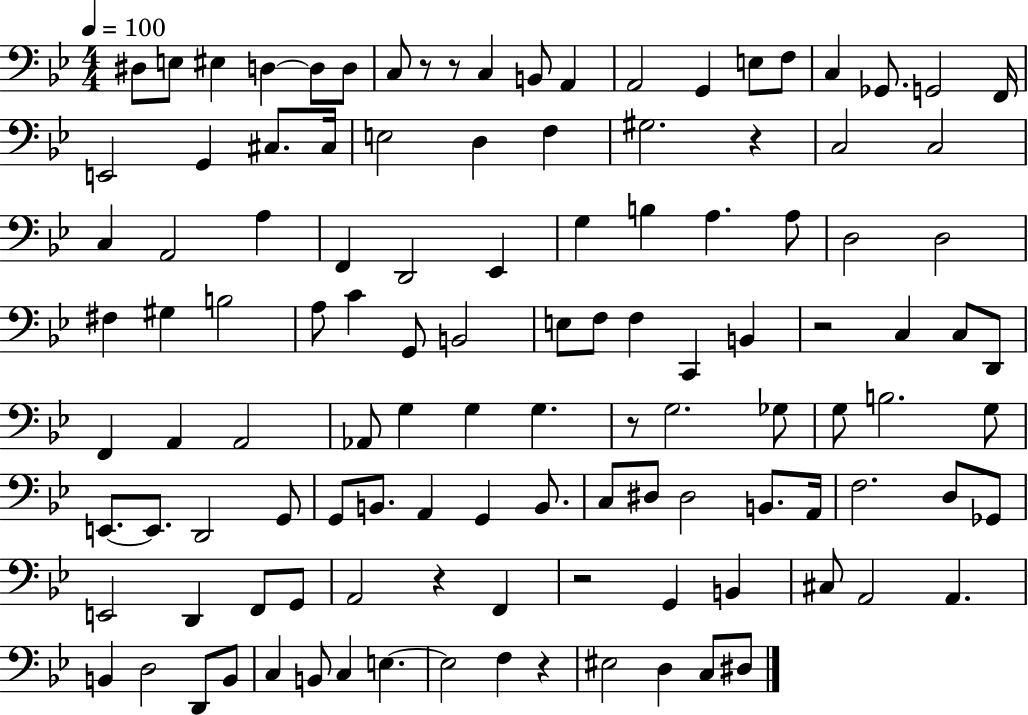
X:1
T:
M:4/4
L:1/8
Q:1/4=100
K:Bb clef=bass
^D, =E, ^E,2 =D,2- =D, =D, | C, z z C,2 =B,, A,,2 | A,,4 G,,2 =E, F, | C,2 _G,,3/2 =G,,4 F,,/2 |
=E,,4 G,,2 ^C,3/2 ^C,/2 | =E,4 D,2 F,2 | ^G,6 z2 | C,4 C,4 |
C,2 A,,4 A,2 | F,,2 D,,4 E,,2 | G,2 =B,2 A,3 A, | D,4 D,4 |
^F,2 ^G,2 =B,4 | A, C2 G,, =B,,4 | =E, F, F,2 C,,2 =B,,2 | z4 C,2 C, D,, |
F,,2 A,,2 A,,4 | _A,, G,2 G,2 G,3 | z G,6 _G, | G, =B,6 G, |
=E,,3/2- =E,,3/2 D,,4 G,, | G,, =B,,3/2 A,,2 G,,2 =B,,3/2 | C, ^D, ^D,4 =B,,3/2 A,,/2 | F,6 D, _G,, |
=E,,4 D,,2 F,, G,, | A,,4 z2 F,,2 | z4 G,,2 =B,,2 | ^C, A,,4 A,,3 |
=B,,2 D,4 D,, =B,, | C,2 =B,, C,2 =E,3- | =E,4 F,2 z2 | ^E,4 D,2 C, ^D, |]